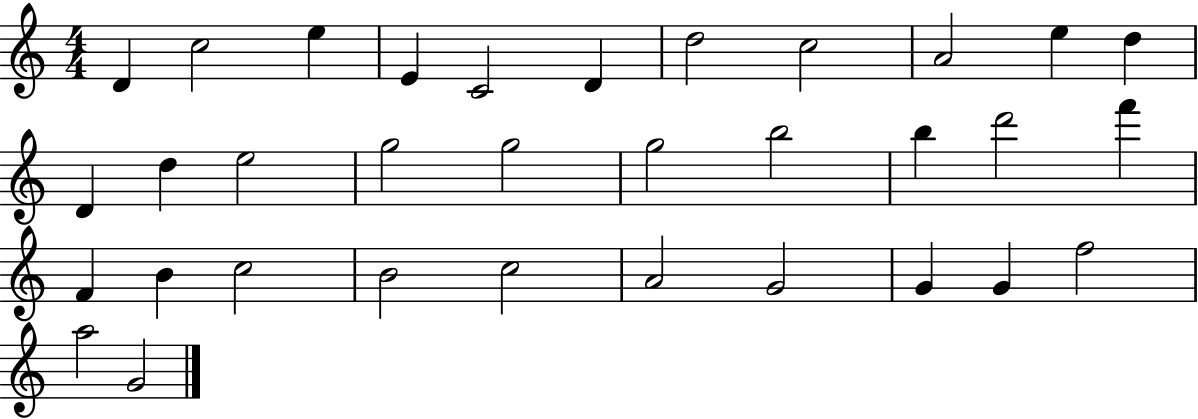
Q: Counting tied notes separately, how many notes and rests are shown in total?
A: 33